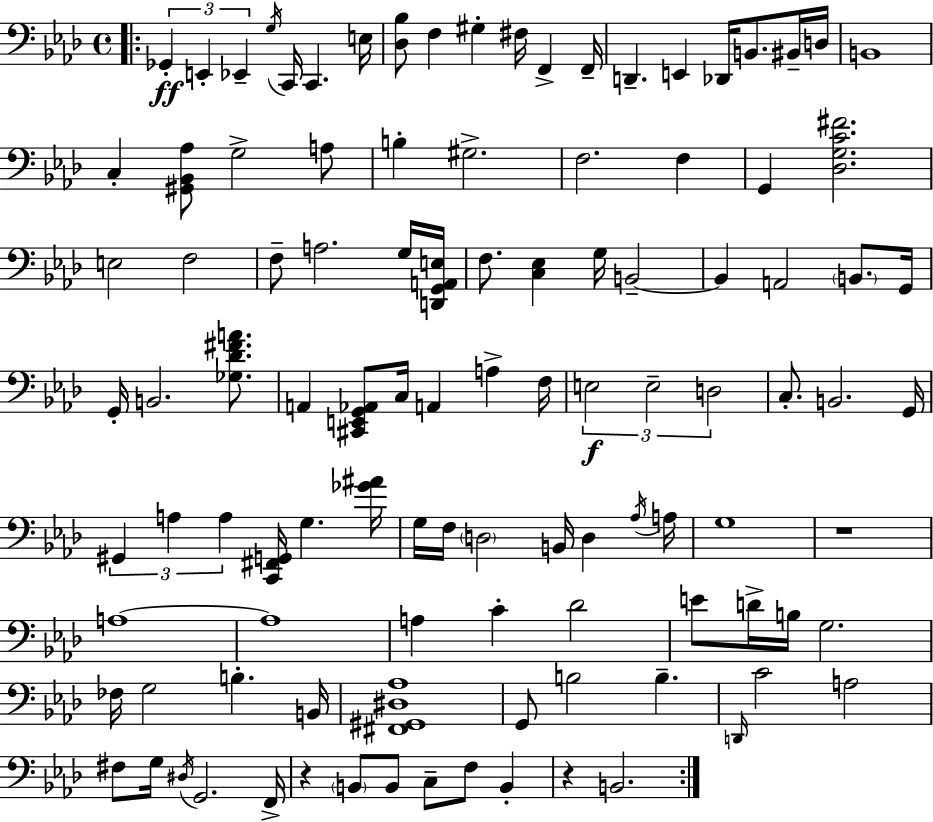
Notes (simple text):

3(Gb2/q E2/q Eb2/q) {G3/s} C2/s C2/q. E3/s [Db3,Bb3]/e F3/q G#3/q F#3/s F2/q F2/s D2/q. E2/q Db2/s B2/e. B#2/s D3/s B2/w C3/q [G#2,Bb2,Ab3]/e G3/h A3/e B3/q G#3/h. F3/h. F3/q G2/q [Db3,G3,C4,F#4]/h. E3/h F3/h F3/e A3/h. G3/s [D2,G2,A2,E3]/s F3/e. [C3,Eb3]/q G3/s B2/h B2/q A2/h B2/e. G2/s G2/s B2/h. [Gb3,Db4,F#4,A4]/e. A2/q [C#2,E2,G2,Ab2]/e C3/s A2/q A3/q F3/s 3(E3/h E3/h D3/h) C3/e. B2/h. G2/s 3(G#2/q A3/q A3/q) [C2,F#2,G2]/s G3/q. [Gb4,A#4]/s G3/s F3/s D3/h B2/s D3/q {Ab3/s} A3/s G3/w R/w A3/w A3/w A3/q C4/q Db4/h E4/e D4/s B3/s G3/h. Fb3/s G3/h B3/q. B2/s [F#2,G#2,D#3,Ab3]/w G2/e B3/h B3/q. {D2/s} C4/h A3/h F#3/e G3/s {D#3/s} G2/h. F2/s R/q B2/e B2/e C3/e F3/e B2/q R/q B2/h.